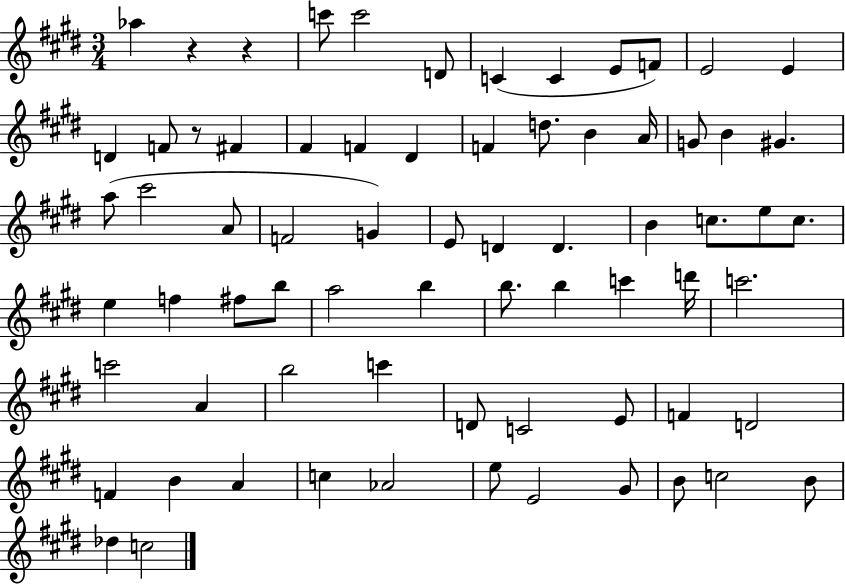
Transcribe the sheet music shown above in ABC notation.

X:1
T:
M:3/4
L:1/8
K:E
_a2 z2 z2 | =c' =c'4 =D | (=C2 =C2 E =F) | E4 E2 |
=D2 =F z ^F2 | F2 =F2 D2 | =F2 =d3/2 B2 A/2 | =G B2 ^G3 |
(a c'4 A | =F4 =G2) | E =D2 =D3 | B2 =c3/2 e =c3/2 |
e2 =f2 ^f b | a4 b2 | b3/2 b2 =c'2 =d'/2 | =c'6 |
=c'4 A2 | b4 =c'2 | =D =C4 E | =F2 =D4 |
=F2 B2 A2 | =c2 _A4 | e E4 G | B =c4 B |
_d2 =c4 |]